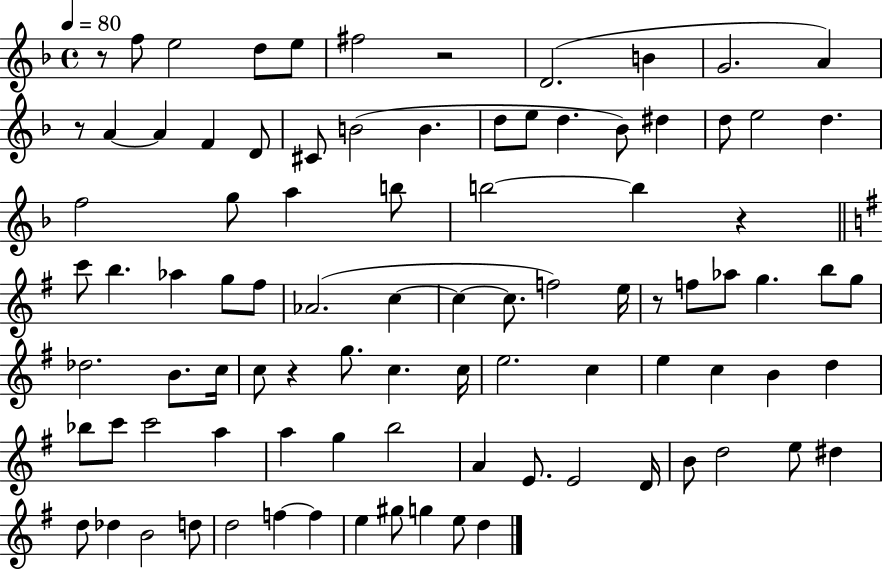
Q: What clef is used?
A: treble